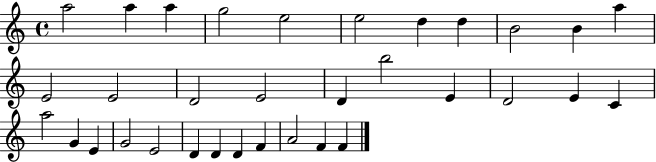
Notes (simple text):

A5/h A5/q A5/q G5/h E5/h E5/h D5/q D5/q B4/h B4/q A5/q E4/h E4/h D4/h E4/h D4/q B5/h E4/q D4/h E4/q C4/q A5/h G4/q E4/q G4/h E4/h D4/q D4/q D4/q F4/q A4/h F4/q F4/q